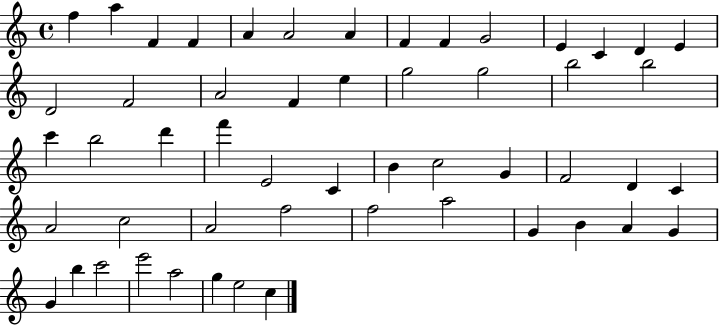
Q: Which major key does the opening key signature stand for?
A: C major